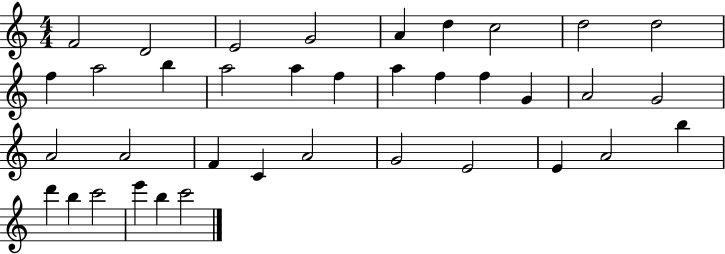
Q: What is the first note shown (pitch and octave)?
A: F4